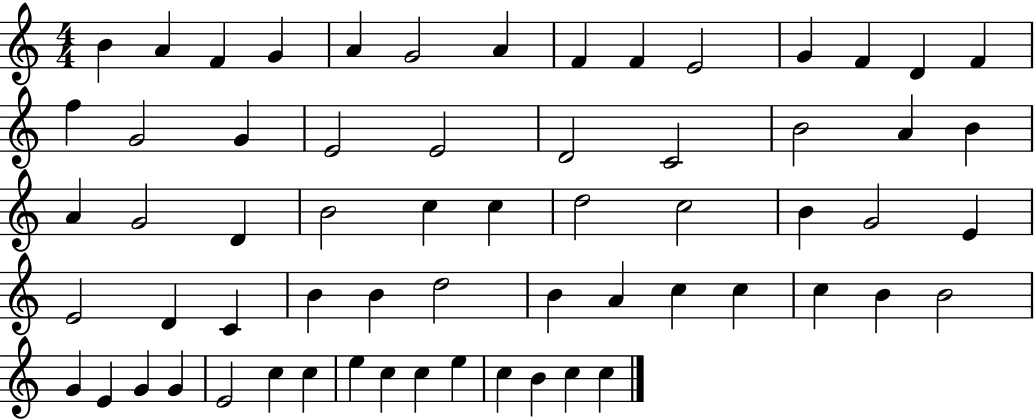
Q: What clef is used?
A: treble